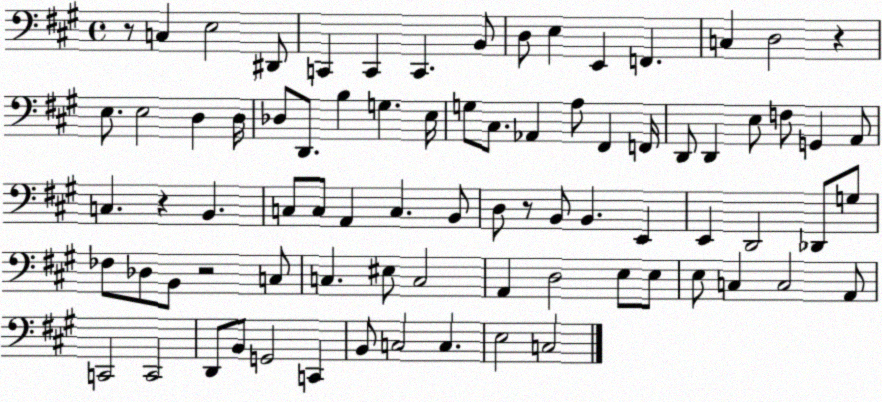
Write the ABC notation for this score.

X:1
T:
M:C
L:1/8
K:A clef=bass
z =C,2 E,4 ^D,, | =C,,2 =C,,2 =C,,3 B,, | D, E,2 E,,2 =F,,3 | =C,2 D,4 z2 |
E,3/2 E,4 D,2 D,/2 | _D, =D,,3/2 B,2 =G,3 E,/2 | =G, C,3/2 _A,,2 =A, F,,2 =F,,/2 | D,, D,,2 E, =F, =G,,2 A,, |
=C,3 z2 B,,3 | =C, =C, A,,2 =C,3 B,, | D, z B,, B,,3 E,,2 | E,,2 D,,4 _D,, =G, |
_F, _D, B,, z4 =C, | =C,3 ^E, =C,4 | A,,2 D,4 E, E, | E, =C,2 =C,4 A,, |
=C,,4 =C,,4 | D,, B,, =G,,4 =C,,2 | B,, =C,4 =C,3 | E,4 =C,4 |]